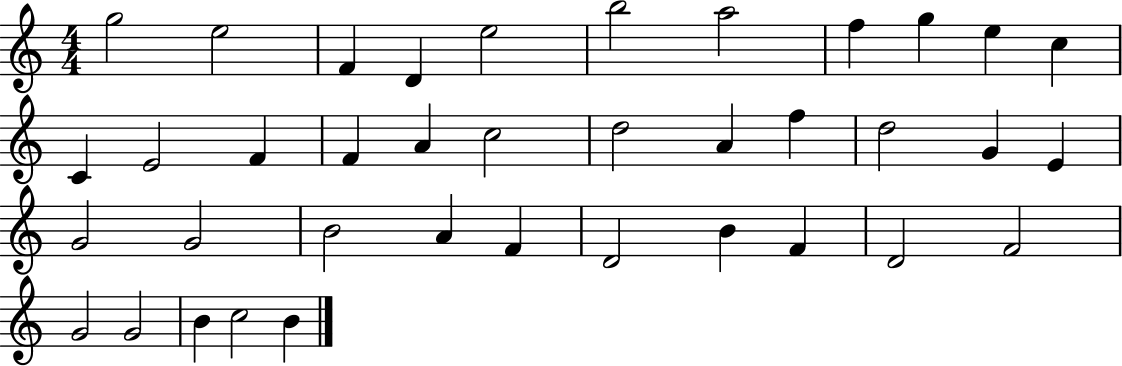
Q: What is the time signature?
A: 4/4